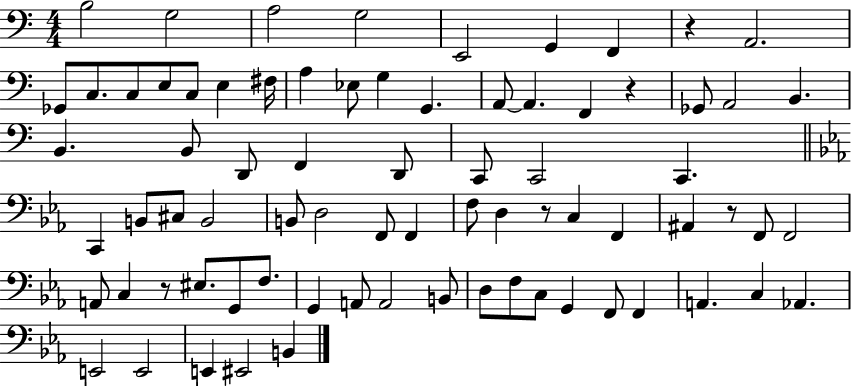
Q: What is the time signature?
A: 4/4